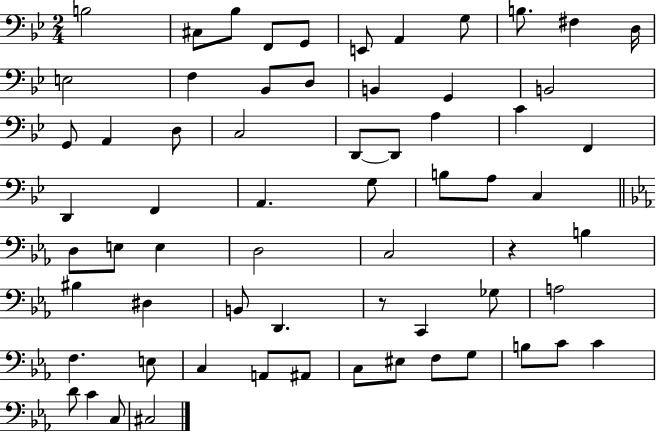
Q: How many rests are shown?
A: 2